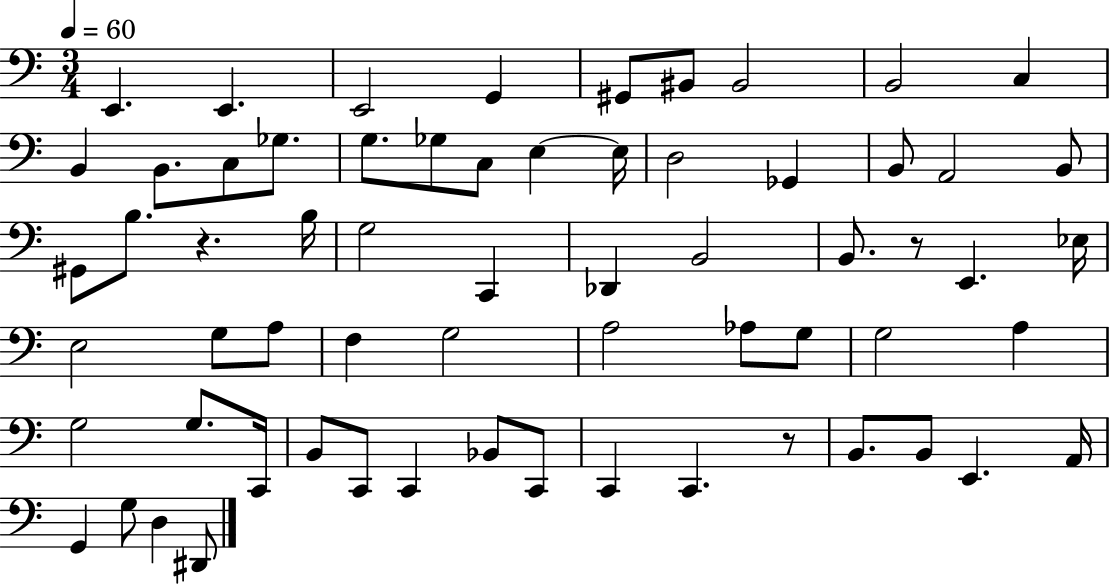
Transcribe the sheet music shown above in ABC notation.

X:1
T:
M:3/4
L:1/8
Q:1/4=60
K:C clef=bass
E,,3 E,,3 | E,,4 G,,2 | ^G,, ^B,, ^B,,4 | B,,4 C,2 |
B,,2 B,,3/2 C, _G,3/2 | G,3/2 _G, C, E,2- E,/2 | D,4 _G,,2 | B,, A,,4 B,, |
^G,, B,3/2 z3 B,/2 | G,4 C,,2 | _D,,2 B,,4 | B,,3/2 z E,,3 _E,/2 |
E,4 G, A, | F,2 G,4 | A,4 _A, G, | G,4 A,2 |
G,4 G,3/2 C,,/2 | B,, C,, C,,2 _B,, C,, | C,,2 C,,3 z | B,,3/2 B,, E,,3 A,,/2 |
G,,2 G, D,2 ^D,, |]